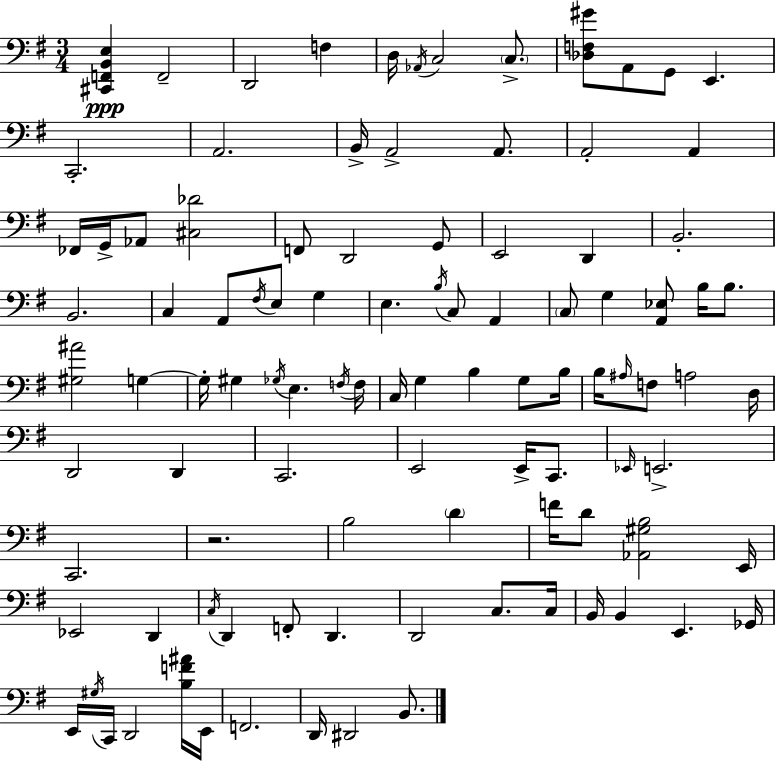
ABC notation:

X:1
T:
M:3/4
L:1/8
K:G clef=bass
!ppp![^C,,=F,,B,,E,]2 !tenuto!=F,,4 | D,,4 =F,2 | D,/2 {/_A,,/2} C,4 !accent!C,3/2 | [_D,=F,^G] A,, =G,, E,,3 |
.C,,6 | A,,6 | !accent!B,,/2 !accent!A,,4 A,,3/2 | .A,,4 A,,2 |
_F,,/2 !accent!G,,/2 _A,, [^C,_D]4 | =F,, D,,4 G,, | E,,4 D,,2 | .B,,6 |
B,,6 | C,2 A,, {/F,/2} E, G,2 | E,3 {/B,/2} C, A,,2 | C, G,2 [A,,_E,] B,/2 B,3/2 |
[^G,^A]4 =G,2- | .G,/2 ^G,2 {/_G,/2} E,3 {/=F,/2} =F,/2 | C,/2 G,2 B,2 G, B,/2 | B,/2 {^A,/2} =F, =A,4 D,/2 |
D,,4 D,,2 | C,,6 | E,,4 !accent!E,,/2 C,,3/2 | {_E,,/2} !accent!=E,,6 |
C,,6 | z6 | B,4 D2 | =F/2 D [_A,,^G,B,]4 E,,/2 |
_E,,4 D,,2 | {/C,/2} D,,2 .=F,, D,,3 | D,,4 C,3/2 C,/2 | B,,/2 B,,2 E,,3 _G,,/2 |
E,,/2 {/^G,/2} C,,/2 D,,4 [B,=F^A]/2 E,,/2 | =F,,6 | D,,/2 ^D,,4 B,,3/2 |]